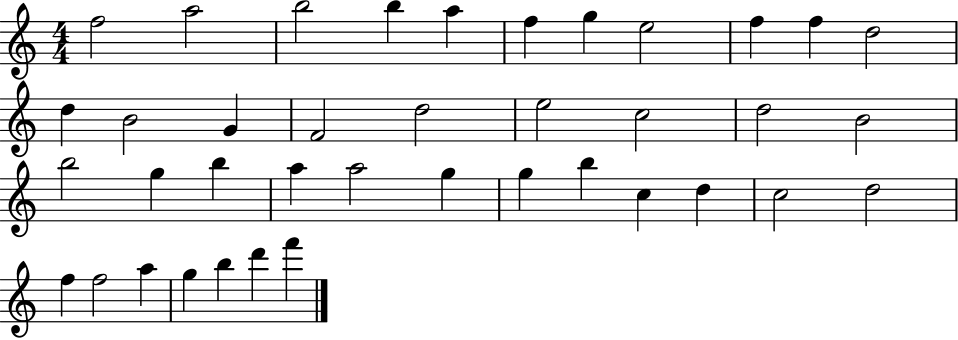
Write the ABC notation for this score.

X:1
T:
M:4/4
L:1/8
K:C
f4 a4 | b4 b2 a2 | f2 g2 e4 | f2 f2 d4 |
d2 B4 G2 | F4 d4 | e4 c4 | d4 B4 |
b4 g2 b2 | a2 a4 g2 | g2 b2 c2 d2 | c4 d4 |
f2 f4 a2 | g2 b2 d'2 f'2 |]